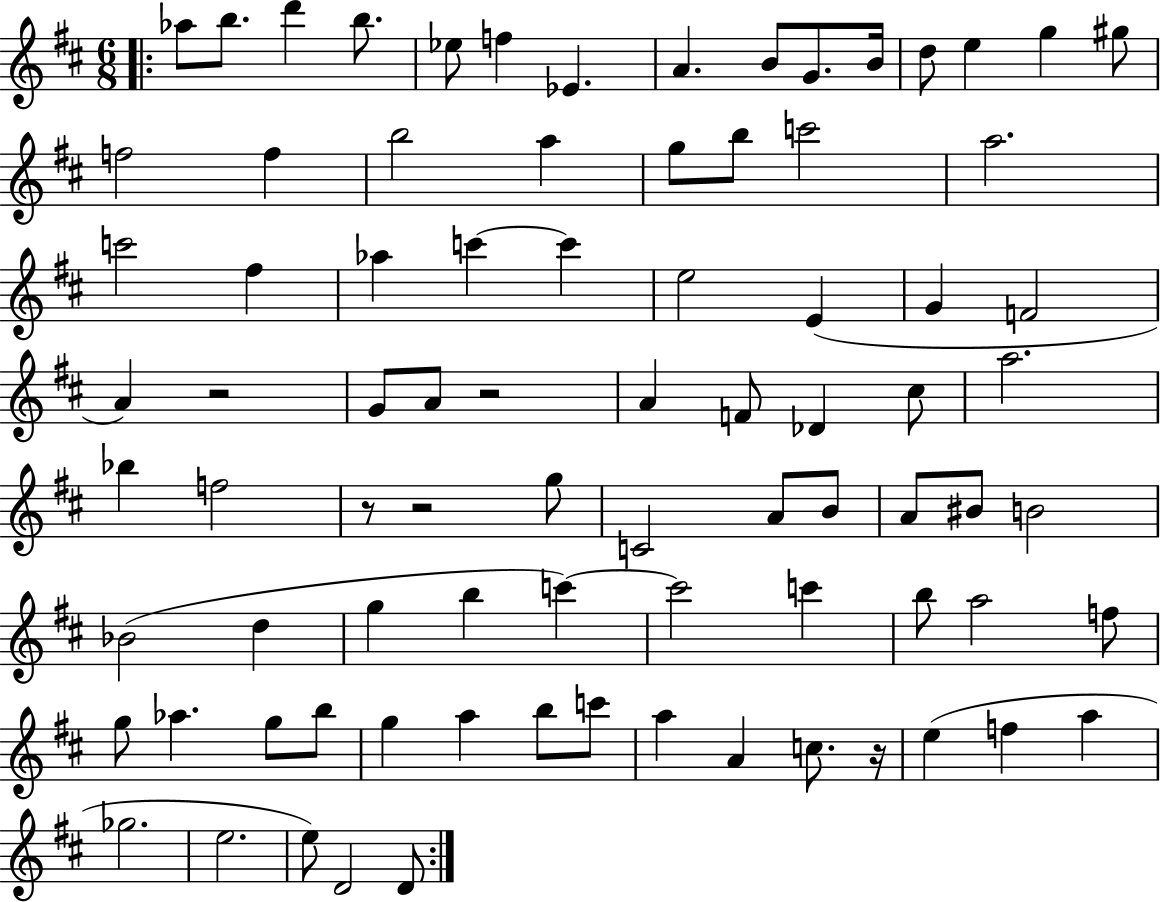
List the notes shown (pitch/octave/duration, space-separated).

Ab5/e B5/e. D6/q B5/e. Eb5/e F5/q Eb4/q. A4/q. B4/e G4/e. B4/s D5/e E5/q G5/q G#5/e F5/h F5/q B5/h A5/q G5/e B5/e C6/h A5/h. C6/h F#5/q Ab5/q C6/q C6/q E5/h E4/q G4/q F4/h A4/q R/h G4/e A4/e R/h A4/q F4/e Db4/q C#5/e A5/h. Bb5/q F5/h R/e R/h G5/e C4/h A4/e B4/e A4/e B#4/e B4/h Bb4/h D5/q G5/q B5/q C6/q C6/h C6/q B5/e A5/h F5/e G5/e Ab5/q. G5/e B5/e G5/q A5/q B5/e C6/e A5/q A4/q C5/e. R/s E5/q F5/q A5/q Gb5/h. E5/h. E5/e D4/h D4/e